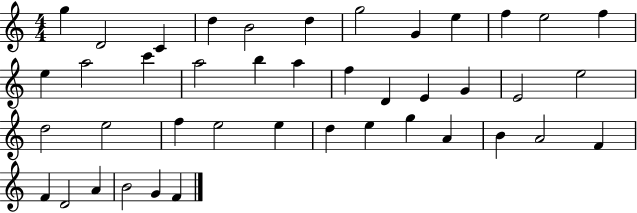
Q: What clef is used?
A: treble